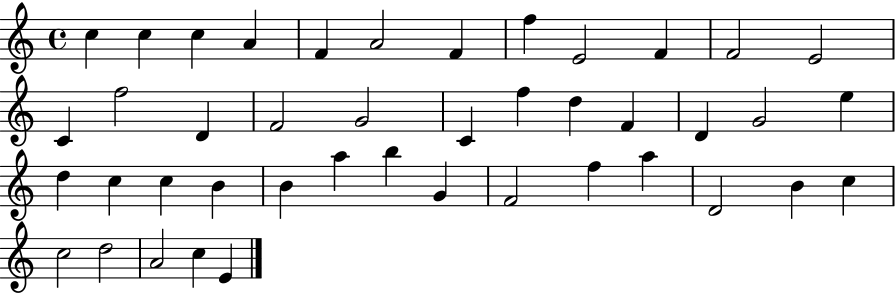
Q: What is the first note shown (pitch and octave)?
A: C5